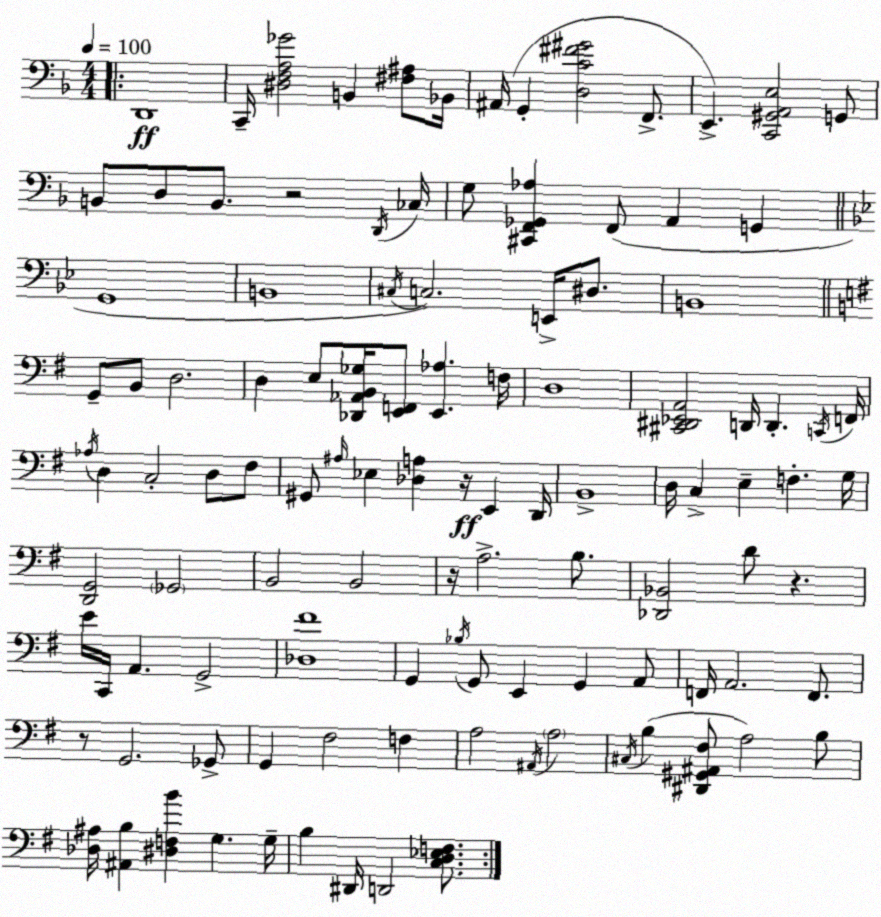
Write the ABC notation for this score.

X:1
T:
M:4/4
L:1/8
Q:1/4=100
K:Dm clef=bass
|: !ff!D,,8 | !tenuto!C,,/2 [^D,F,A,_G]4 =B,,2 [^F,^A,] _B,,/2 | (^A,,/2 .G,,2 [D,C^F^G]4 !accent!=F,,3/2 | !accent!E,,3) [C,,^G,,A,,E,]4 =G,, |
=B,, D, =B,,3/2 z4 {/D,,/2} _C,/2 | G, [^C,,F,,_G,,_A,]2 (F,, =A,,2 =G,,2 ||
K:Gm clef=bass
G,,8 | =B,,8 | {/^C,/2} =C,6) !accent!=E,,/2 ^D,3/2 | =B,,8 ||
K:Em clef=bass
!tenuto!G,, B,, D,6 | D,2 E, [_D,,_A,,B,,_G,]/2 [E,,=F,,] [E,,_A,]3 =F,/2 | D,8 | [^C,,^D,,_E,,A,,]4 =D,,/2 .=D,,3 {/=C,,/2} =F,,/2 |
{/_A,/2} D,2 .C,4 D, F, | ^G,, {^A,/2} _E,2 [_D,=A,]2 !ff!z/2 =E,,2 =D,,/2 | !accent!B,,8 | D,/2 !accent!C,2 !tenuto!E,2 .=F,3 G,/2 |
[D,,G,,]4 _G,,4 | B,,4 B,,4 | z/2 !accent!A,6 B,3/2 | [_D,,_B,,]4 =D z3 |
E/2 C,,/2 A,,3 !accent!G,,4 | [_D,F]8 | G,,2 {/_B,/2} G,, E,,2 G,,2 A,, | =F,,/2 A,,6 =F,,3/2 |
z G,,6 !accent!_G,, | G,,2 F,4 =F,2 | A,4 {/^A,,/2} =A,4 | {/^C,/2} (B,2 [^D,,^G,,^A,,F,] =A,4) B, |
[_D,^A,]/2 [^A,,B,]2 [^D,=F,B]2 G,3 !tenuto!G,/2 | B,2 ^D,,/2 =D,,4 [C,=D,_E,=F,]3/2 :|